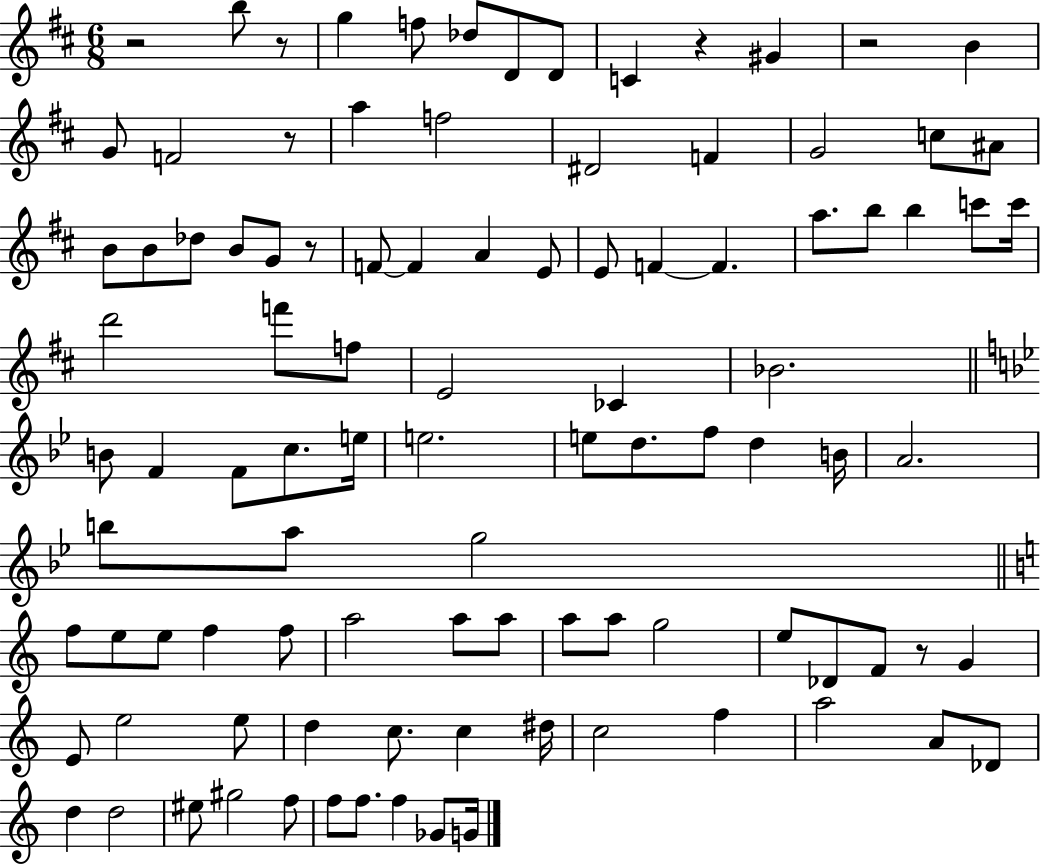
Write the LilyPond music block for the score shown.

{
  \clef treble
  \numericTimeSignature
  \time 6/8
  \key d \major
  r2 b''8 r8 | g''4 f''8 des''8 d'8 d'8 | c'4 r4 gis'4 | r2 b'4 | \break g'8 f'2 r8 | a''4 f''2 | dis'2 f'4 | g'2 c''8 ais'8 | \break b'8 b'8 des''8 b'8 g'8 r8 | f'8~ f'4 a'4 e'8 | e'8 f'4~ f'4. | a''8. b''8 b''4 c'''8 c'''16 | \break d'''2 f'''8 f''8 | e'2 ces'4 | bes'2. | \bar "||" \break \key g \minor b'8 f'4 f'8 c''8. e''16 | e''2. | e''8 d''8. f''8 d''4 b'16 | a'2. | \break b''8 a''8 g''2 | \bar "||" \break \key c \major f''8 e''8 e''8 f''4 f''8 | a''2 a''8 a''8 | a''8 a''8 g''2 | e''8 des'8 f'8 r8 g'4 | \break e'8 e''2 e''8 | d''4 c''8. c''4 dis''16 | c''2 f''4 | a''2 a'8 des'8 | \break d''4 d''2 | eis''8 gis''2 f''8 | f''8 f''8. f''4 ges'8 g'16 | \bar "|."
}